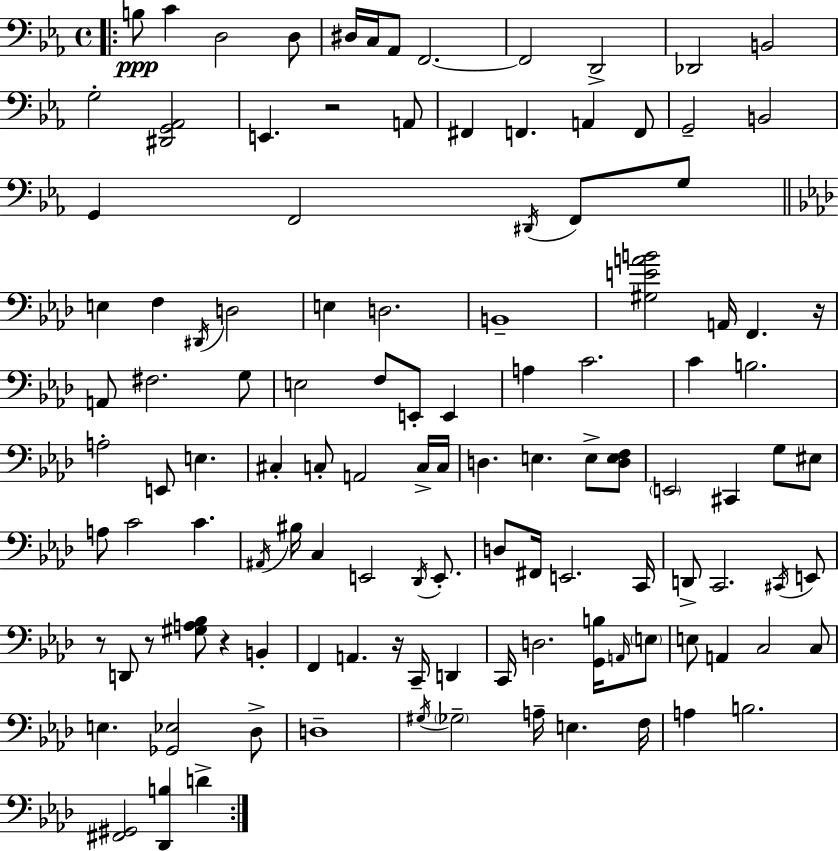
B3/e C4/q D3/h D3/e D#3/s C3/s Ab2/e F2/h. F2/h D2/h Db2/h B2/h G3/h [D#2,G2,Ab2]/h E2/q. R/h A2/e F#2/q F2/q. A2/q F2/e G2/h B2/h G2/q F2/h {D#2/s} F2/e G3/e E3/q F3/q {D#2/s} D3/h E3/q D3/h. B2/w [G#3,E4,A4,B4]/h A2/s F2/q. R/s A2/e F#3/h. G3/e E3/h F3/e E2/e E2/q A3/q C4/h. C4/q B3/h. A3/h E2/e E3/q. C#3/q C3/e A2/h C3/s C3/s D3/q. E3/q. E3/e [D3,E3,F3]/e E2/h C#2/q G3/e E#3/e A3/e C4/h C4/q. {A#2/s} B#3/s C3/q E2/h {Db2/s} E2/e. D3/e F#2/s E2/h. C2/s D2/e C2/h. {C#2/s} E2/e R/e D2/e R/e [G#3,A3,Bb3]/e R/q B2/q F2/q A2/q. R/s C2/s D2/q C2/s D3/h. [G2,B3]/s {A2/s} E3/e E3/e A2/q C3/h C3/e E3/q. [Gb2,Eb3]/h Db3/e D3/w {G#3/s} Gb3/h A3/s E3/q. F3/s A3/q B3/h. [F#2,G#2]/h [Db2,B3]/q D4/q